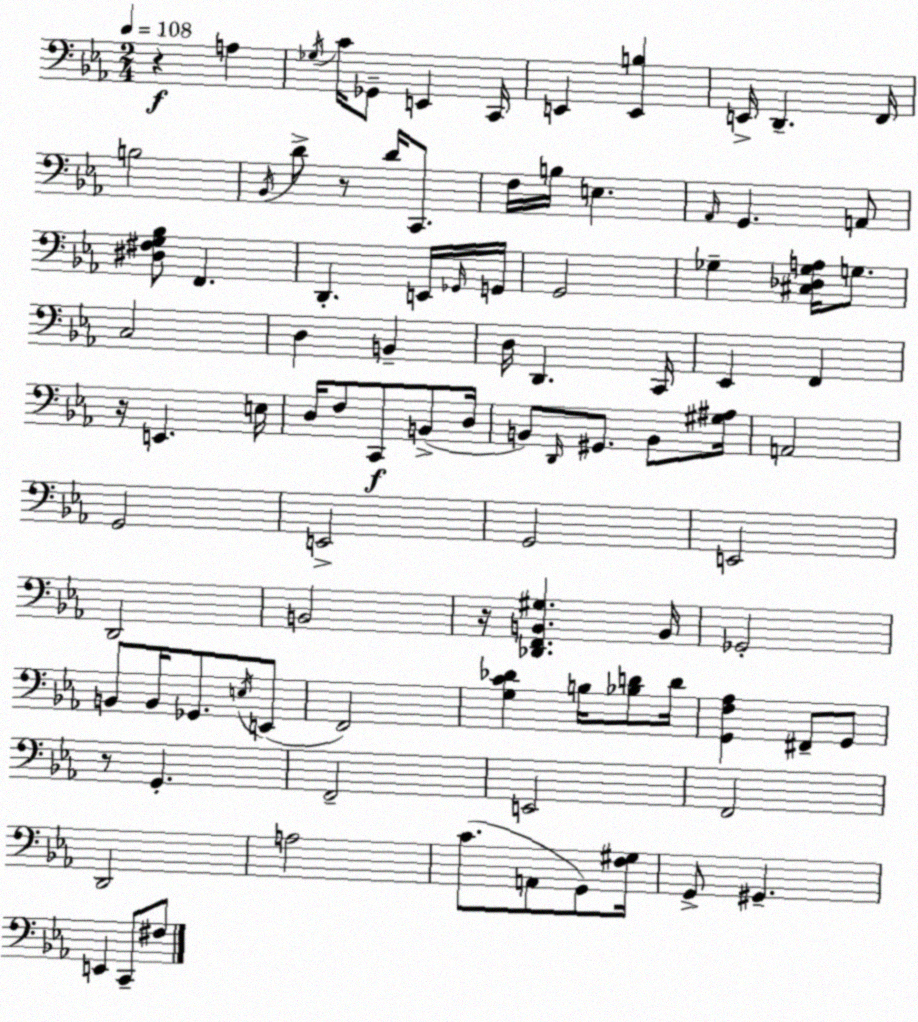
X:1
T:
M:2/4
L:1/8
Q:1/4=108
K:Eb clef=bass
!f!z2 =A,2 | {/_G,/2} C/2 !tenuto!_G,, =E,,2 C,,/2 | =E,,2 [=E,,=B,]2 | !accent!=E,,/2 !tenuto!D,,3 F,,/2 |
=B,4 | {/B,,/2} !accent!D z D/2 C,,3/2 | F,/2 =B,/2 =E,3 | {A,,/2} G,,3 =A,, |
[^D,^F,G,B,] =F,,3 | .D,,3 =E,,/2 {_G,,/2} =G,,/2 | G,,4 | !tenuto!_G,2 [^C,_D,_G,=A,]/2 =G,3/2 |
C,4 | D,2 !tenuto!=B,,2 | D,/2 D,,3 C,,/2 | E,,2 F,,2 |
z/2 =E,,3 =E,/2 | D,/2 F, !f!C,, (!accent!=B,, D,/2 | =B,,) {D,,/2} ^G,,3/2 =B,, [^G,^A,]/2 | =A,,4 |
G,,4 | !accent!=E,,4 | G,,4 | =E,,4 |
D,,4 | =B,,4 | z/2 [_D,,F,,=B,,^G,]3 =B,,/2 | ._G,,4 |
=B,, =B,,/2 _G,,3/2 {/=E,/2} (=E,, | F,,4) | [G,C_D]2 =B,/2 [_B,=D] =D/2 | [G,,F,A,]2 !tenuto!^F,, G,, |
z .G,,3 | !tenuto!F,,4 | =E,,4 | F,,4 |
D,,4 | =A,4 | (C3/2 =A,, G,,) [F,^G,]/2 | !accent!G,, !tenuto!^G,,3 |
=E,,2 !tenuto!C,, ^F, |]